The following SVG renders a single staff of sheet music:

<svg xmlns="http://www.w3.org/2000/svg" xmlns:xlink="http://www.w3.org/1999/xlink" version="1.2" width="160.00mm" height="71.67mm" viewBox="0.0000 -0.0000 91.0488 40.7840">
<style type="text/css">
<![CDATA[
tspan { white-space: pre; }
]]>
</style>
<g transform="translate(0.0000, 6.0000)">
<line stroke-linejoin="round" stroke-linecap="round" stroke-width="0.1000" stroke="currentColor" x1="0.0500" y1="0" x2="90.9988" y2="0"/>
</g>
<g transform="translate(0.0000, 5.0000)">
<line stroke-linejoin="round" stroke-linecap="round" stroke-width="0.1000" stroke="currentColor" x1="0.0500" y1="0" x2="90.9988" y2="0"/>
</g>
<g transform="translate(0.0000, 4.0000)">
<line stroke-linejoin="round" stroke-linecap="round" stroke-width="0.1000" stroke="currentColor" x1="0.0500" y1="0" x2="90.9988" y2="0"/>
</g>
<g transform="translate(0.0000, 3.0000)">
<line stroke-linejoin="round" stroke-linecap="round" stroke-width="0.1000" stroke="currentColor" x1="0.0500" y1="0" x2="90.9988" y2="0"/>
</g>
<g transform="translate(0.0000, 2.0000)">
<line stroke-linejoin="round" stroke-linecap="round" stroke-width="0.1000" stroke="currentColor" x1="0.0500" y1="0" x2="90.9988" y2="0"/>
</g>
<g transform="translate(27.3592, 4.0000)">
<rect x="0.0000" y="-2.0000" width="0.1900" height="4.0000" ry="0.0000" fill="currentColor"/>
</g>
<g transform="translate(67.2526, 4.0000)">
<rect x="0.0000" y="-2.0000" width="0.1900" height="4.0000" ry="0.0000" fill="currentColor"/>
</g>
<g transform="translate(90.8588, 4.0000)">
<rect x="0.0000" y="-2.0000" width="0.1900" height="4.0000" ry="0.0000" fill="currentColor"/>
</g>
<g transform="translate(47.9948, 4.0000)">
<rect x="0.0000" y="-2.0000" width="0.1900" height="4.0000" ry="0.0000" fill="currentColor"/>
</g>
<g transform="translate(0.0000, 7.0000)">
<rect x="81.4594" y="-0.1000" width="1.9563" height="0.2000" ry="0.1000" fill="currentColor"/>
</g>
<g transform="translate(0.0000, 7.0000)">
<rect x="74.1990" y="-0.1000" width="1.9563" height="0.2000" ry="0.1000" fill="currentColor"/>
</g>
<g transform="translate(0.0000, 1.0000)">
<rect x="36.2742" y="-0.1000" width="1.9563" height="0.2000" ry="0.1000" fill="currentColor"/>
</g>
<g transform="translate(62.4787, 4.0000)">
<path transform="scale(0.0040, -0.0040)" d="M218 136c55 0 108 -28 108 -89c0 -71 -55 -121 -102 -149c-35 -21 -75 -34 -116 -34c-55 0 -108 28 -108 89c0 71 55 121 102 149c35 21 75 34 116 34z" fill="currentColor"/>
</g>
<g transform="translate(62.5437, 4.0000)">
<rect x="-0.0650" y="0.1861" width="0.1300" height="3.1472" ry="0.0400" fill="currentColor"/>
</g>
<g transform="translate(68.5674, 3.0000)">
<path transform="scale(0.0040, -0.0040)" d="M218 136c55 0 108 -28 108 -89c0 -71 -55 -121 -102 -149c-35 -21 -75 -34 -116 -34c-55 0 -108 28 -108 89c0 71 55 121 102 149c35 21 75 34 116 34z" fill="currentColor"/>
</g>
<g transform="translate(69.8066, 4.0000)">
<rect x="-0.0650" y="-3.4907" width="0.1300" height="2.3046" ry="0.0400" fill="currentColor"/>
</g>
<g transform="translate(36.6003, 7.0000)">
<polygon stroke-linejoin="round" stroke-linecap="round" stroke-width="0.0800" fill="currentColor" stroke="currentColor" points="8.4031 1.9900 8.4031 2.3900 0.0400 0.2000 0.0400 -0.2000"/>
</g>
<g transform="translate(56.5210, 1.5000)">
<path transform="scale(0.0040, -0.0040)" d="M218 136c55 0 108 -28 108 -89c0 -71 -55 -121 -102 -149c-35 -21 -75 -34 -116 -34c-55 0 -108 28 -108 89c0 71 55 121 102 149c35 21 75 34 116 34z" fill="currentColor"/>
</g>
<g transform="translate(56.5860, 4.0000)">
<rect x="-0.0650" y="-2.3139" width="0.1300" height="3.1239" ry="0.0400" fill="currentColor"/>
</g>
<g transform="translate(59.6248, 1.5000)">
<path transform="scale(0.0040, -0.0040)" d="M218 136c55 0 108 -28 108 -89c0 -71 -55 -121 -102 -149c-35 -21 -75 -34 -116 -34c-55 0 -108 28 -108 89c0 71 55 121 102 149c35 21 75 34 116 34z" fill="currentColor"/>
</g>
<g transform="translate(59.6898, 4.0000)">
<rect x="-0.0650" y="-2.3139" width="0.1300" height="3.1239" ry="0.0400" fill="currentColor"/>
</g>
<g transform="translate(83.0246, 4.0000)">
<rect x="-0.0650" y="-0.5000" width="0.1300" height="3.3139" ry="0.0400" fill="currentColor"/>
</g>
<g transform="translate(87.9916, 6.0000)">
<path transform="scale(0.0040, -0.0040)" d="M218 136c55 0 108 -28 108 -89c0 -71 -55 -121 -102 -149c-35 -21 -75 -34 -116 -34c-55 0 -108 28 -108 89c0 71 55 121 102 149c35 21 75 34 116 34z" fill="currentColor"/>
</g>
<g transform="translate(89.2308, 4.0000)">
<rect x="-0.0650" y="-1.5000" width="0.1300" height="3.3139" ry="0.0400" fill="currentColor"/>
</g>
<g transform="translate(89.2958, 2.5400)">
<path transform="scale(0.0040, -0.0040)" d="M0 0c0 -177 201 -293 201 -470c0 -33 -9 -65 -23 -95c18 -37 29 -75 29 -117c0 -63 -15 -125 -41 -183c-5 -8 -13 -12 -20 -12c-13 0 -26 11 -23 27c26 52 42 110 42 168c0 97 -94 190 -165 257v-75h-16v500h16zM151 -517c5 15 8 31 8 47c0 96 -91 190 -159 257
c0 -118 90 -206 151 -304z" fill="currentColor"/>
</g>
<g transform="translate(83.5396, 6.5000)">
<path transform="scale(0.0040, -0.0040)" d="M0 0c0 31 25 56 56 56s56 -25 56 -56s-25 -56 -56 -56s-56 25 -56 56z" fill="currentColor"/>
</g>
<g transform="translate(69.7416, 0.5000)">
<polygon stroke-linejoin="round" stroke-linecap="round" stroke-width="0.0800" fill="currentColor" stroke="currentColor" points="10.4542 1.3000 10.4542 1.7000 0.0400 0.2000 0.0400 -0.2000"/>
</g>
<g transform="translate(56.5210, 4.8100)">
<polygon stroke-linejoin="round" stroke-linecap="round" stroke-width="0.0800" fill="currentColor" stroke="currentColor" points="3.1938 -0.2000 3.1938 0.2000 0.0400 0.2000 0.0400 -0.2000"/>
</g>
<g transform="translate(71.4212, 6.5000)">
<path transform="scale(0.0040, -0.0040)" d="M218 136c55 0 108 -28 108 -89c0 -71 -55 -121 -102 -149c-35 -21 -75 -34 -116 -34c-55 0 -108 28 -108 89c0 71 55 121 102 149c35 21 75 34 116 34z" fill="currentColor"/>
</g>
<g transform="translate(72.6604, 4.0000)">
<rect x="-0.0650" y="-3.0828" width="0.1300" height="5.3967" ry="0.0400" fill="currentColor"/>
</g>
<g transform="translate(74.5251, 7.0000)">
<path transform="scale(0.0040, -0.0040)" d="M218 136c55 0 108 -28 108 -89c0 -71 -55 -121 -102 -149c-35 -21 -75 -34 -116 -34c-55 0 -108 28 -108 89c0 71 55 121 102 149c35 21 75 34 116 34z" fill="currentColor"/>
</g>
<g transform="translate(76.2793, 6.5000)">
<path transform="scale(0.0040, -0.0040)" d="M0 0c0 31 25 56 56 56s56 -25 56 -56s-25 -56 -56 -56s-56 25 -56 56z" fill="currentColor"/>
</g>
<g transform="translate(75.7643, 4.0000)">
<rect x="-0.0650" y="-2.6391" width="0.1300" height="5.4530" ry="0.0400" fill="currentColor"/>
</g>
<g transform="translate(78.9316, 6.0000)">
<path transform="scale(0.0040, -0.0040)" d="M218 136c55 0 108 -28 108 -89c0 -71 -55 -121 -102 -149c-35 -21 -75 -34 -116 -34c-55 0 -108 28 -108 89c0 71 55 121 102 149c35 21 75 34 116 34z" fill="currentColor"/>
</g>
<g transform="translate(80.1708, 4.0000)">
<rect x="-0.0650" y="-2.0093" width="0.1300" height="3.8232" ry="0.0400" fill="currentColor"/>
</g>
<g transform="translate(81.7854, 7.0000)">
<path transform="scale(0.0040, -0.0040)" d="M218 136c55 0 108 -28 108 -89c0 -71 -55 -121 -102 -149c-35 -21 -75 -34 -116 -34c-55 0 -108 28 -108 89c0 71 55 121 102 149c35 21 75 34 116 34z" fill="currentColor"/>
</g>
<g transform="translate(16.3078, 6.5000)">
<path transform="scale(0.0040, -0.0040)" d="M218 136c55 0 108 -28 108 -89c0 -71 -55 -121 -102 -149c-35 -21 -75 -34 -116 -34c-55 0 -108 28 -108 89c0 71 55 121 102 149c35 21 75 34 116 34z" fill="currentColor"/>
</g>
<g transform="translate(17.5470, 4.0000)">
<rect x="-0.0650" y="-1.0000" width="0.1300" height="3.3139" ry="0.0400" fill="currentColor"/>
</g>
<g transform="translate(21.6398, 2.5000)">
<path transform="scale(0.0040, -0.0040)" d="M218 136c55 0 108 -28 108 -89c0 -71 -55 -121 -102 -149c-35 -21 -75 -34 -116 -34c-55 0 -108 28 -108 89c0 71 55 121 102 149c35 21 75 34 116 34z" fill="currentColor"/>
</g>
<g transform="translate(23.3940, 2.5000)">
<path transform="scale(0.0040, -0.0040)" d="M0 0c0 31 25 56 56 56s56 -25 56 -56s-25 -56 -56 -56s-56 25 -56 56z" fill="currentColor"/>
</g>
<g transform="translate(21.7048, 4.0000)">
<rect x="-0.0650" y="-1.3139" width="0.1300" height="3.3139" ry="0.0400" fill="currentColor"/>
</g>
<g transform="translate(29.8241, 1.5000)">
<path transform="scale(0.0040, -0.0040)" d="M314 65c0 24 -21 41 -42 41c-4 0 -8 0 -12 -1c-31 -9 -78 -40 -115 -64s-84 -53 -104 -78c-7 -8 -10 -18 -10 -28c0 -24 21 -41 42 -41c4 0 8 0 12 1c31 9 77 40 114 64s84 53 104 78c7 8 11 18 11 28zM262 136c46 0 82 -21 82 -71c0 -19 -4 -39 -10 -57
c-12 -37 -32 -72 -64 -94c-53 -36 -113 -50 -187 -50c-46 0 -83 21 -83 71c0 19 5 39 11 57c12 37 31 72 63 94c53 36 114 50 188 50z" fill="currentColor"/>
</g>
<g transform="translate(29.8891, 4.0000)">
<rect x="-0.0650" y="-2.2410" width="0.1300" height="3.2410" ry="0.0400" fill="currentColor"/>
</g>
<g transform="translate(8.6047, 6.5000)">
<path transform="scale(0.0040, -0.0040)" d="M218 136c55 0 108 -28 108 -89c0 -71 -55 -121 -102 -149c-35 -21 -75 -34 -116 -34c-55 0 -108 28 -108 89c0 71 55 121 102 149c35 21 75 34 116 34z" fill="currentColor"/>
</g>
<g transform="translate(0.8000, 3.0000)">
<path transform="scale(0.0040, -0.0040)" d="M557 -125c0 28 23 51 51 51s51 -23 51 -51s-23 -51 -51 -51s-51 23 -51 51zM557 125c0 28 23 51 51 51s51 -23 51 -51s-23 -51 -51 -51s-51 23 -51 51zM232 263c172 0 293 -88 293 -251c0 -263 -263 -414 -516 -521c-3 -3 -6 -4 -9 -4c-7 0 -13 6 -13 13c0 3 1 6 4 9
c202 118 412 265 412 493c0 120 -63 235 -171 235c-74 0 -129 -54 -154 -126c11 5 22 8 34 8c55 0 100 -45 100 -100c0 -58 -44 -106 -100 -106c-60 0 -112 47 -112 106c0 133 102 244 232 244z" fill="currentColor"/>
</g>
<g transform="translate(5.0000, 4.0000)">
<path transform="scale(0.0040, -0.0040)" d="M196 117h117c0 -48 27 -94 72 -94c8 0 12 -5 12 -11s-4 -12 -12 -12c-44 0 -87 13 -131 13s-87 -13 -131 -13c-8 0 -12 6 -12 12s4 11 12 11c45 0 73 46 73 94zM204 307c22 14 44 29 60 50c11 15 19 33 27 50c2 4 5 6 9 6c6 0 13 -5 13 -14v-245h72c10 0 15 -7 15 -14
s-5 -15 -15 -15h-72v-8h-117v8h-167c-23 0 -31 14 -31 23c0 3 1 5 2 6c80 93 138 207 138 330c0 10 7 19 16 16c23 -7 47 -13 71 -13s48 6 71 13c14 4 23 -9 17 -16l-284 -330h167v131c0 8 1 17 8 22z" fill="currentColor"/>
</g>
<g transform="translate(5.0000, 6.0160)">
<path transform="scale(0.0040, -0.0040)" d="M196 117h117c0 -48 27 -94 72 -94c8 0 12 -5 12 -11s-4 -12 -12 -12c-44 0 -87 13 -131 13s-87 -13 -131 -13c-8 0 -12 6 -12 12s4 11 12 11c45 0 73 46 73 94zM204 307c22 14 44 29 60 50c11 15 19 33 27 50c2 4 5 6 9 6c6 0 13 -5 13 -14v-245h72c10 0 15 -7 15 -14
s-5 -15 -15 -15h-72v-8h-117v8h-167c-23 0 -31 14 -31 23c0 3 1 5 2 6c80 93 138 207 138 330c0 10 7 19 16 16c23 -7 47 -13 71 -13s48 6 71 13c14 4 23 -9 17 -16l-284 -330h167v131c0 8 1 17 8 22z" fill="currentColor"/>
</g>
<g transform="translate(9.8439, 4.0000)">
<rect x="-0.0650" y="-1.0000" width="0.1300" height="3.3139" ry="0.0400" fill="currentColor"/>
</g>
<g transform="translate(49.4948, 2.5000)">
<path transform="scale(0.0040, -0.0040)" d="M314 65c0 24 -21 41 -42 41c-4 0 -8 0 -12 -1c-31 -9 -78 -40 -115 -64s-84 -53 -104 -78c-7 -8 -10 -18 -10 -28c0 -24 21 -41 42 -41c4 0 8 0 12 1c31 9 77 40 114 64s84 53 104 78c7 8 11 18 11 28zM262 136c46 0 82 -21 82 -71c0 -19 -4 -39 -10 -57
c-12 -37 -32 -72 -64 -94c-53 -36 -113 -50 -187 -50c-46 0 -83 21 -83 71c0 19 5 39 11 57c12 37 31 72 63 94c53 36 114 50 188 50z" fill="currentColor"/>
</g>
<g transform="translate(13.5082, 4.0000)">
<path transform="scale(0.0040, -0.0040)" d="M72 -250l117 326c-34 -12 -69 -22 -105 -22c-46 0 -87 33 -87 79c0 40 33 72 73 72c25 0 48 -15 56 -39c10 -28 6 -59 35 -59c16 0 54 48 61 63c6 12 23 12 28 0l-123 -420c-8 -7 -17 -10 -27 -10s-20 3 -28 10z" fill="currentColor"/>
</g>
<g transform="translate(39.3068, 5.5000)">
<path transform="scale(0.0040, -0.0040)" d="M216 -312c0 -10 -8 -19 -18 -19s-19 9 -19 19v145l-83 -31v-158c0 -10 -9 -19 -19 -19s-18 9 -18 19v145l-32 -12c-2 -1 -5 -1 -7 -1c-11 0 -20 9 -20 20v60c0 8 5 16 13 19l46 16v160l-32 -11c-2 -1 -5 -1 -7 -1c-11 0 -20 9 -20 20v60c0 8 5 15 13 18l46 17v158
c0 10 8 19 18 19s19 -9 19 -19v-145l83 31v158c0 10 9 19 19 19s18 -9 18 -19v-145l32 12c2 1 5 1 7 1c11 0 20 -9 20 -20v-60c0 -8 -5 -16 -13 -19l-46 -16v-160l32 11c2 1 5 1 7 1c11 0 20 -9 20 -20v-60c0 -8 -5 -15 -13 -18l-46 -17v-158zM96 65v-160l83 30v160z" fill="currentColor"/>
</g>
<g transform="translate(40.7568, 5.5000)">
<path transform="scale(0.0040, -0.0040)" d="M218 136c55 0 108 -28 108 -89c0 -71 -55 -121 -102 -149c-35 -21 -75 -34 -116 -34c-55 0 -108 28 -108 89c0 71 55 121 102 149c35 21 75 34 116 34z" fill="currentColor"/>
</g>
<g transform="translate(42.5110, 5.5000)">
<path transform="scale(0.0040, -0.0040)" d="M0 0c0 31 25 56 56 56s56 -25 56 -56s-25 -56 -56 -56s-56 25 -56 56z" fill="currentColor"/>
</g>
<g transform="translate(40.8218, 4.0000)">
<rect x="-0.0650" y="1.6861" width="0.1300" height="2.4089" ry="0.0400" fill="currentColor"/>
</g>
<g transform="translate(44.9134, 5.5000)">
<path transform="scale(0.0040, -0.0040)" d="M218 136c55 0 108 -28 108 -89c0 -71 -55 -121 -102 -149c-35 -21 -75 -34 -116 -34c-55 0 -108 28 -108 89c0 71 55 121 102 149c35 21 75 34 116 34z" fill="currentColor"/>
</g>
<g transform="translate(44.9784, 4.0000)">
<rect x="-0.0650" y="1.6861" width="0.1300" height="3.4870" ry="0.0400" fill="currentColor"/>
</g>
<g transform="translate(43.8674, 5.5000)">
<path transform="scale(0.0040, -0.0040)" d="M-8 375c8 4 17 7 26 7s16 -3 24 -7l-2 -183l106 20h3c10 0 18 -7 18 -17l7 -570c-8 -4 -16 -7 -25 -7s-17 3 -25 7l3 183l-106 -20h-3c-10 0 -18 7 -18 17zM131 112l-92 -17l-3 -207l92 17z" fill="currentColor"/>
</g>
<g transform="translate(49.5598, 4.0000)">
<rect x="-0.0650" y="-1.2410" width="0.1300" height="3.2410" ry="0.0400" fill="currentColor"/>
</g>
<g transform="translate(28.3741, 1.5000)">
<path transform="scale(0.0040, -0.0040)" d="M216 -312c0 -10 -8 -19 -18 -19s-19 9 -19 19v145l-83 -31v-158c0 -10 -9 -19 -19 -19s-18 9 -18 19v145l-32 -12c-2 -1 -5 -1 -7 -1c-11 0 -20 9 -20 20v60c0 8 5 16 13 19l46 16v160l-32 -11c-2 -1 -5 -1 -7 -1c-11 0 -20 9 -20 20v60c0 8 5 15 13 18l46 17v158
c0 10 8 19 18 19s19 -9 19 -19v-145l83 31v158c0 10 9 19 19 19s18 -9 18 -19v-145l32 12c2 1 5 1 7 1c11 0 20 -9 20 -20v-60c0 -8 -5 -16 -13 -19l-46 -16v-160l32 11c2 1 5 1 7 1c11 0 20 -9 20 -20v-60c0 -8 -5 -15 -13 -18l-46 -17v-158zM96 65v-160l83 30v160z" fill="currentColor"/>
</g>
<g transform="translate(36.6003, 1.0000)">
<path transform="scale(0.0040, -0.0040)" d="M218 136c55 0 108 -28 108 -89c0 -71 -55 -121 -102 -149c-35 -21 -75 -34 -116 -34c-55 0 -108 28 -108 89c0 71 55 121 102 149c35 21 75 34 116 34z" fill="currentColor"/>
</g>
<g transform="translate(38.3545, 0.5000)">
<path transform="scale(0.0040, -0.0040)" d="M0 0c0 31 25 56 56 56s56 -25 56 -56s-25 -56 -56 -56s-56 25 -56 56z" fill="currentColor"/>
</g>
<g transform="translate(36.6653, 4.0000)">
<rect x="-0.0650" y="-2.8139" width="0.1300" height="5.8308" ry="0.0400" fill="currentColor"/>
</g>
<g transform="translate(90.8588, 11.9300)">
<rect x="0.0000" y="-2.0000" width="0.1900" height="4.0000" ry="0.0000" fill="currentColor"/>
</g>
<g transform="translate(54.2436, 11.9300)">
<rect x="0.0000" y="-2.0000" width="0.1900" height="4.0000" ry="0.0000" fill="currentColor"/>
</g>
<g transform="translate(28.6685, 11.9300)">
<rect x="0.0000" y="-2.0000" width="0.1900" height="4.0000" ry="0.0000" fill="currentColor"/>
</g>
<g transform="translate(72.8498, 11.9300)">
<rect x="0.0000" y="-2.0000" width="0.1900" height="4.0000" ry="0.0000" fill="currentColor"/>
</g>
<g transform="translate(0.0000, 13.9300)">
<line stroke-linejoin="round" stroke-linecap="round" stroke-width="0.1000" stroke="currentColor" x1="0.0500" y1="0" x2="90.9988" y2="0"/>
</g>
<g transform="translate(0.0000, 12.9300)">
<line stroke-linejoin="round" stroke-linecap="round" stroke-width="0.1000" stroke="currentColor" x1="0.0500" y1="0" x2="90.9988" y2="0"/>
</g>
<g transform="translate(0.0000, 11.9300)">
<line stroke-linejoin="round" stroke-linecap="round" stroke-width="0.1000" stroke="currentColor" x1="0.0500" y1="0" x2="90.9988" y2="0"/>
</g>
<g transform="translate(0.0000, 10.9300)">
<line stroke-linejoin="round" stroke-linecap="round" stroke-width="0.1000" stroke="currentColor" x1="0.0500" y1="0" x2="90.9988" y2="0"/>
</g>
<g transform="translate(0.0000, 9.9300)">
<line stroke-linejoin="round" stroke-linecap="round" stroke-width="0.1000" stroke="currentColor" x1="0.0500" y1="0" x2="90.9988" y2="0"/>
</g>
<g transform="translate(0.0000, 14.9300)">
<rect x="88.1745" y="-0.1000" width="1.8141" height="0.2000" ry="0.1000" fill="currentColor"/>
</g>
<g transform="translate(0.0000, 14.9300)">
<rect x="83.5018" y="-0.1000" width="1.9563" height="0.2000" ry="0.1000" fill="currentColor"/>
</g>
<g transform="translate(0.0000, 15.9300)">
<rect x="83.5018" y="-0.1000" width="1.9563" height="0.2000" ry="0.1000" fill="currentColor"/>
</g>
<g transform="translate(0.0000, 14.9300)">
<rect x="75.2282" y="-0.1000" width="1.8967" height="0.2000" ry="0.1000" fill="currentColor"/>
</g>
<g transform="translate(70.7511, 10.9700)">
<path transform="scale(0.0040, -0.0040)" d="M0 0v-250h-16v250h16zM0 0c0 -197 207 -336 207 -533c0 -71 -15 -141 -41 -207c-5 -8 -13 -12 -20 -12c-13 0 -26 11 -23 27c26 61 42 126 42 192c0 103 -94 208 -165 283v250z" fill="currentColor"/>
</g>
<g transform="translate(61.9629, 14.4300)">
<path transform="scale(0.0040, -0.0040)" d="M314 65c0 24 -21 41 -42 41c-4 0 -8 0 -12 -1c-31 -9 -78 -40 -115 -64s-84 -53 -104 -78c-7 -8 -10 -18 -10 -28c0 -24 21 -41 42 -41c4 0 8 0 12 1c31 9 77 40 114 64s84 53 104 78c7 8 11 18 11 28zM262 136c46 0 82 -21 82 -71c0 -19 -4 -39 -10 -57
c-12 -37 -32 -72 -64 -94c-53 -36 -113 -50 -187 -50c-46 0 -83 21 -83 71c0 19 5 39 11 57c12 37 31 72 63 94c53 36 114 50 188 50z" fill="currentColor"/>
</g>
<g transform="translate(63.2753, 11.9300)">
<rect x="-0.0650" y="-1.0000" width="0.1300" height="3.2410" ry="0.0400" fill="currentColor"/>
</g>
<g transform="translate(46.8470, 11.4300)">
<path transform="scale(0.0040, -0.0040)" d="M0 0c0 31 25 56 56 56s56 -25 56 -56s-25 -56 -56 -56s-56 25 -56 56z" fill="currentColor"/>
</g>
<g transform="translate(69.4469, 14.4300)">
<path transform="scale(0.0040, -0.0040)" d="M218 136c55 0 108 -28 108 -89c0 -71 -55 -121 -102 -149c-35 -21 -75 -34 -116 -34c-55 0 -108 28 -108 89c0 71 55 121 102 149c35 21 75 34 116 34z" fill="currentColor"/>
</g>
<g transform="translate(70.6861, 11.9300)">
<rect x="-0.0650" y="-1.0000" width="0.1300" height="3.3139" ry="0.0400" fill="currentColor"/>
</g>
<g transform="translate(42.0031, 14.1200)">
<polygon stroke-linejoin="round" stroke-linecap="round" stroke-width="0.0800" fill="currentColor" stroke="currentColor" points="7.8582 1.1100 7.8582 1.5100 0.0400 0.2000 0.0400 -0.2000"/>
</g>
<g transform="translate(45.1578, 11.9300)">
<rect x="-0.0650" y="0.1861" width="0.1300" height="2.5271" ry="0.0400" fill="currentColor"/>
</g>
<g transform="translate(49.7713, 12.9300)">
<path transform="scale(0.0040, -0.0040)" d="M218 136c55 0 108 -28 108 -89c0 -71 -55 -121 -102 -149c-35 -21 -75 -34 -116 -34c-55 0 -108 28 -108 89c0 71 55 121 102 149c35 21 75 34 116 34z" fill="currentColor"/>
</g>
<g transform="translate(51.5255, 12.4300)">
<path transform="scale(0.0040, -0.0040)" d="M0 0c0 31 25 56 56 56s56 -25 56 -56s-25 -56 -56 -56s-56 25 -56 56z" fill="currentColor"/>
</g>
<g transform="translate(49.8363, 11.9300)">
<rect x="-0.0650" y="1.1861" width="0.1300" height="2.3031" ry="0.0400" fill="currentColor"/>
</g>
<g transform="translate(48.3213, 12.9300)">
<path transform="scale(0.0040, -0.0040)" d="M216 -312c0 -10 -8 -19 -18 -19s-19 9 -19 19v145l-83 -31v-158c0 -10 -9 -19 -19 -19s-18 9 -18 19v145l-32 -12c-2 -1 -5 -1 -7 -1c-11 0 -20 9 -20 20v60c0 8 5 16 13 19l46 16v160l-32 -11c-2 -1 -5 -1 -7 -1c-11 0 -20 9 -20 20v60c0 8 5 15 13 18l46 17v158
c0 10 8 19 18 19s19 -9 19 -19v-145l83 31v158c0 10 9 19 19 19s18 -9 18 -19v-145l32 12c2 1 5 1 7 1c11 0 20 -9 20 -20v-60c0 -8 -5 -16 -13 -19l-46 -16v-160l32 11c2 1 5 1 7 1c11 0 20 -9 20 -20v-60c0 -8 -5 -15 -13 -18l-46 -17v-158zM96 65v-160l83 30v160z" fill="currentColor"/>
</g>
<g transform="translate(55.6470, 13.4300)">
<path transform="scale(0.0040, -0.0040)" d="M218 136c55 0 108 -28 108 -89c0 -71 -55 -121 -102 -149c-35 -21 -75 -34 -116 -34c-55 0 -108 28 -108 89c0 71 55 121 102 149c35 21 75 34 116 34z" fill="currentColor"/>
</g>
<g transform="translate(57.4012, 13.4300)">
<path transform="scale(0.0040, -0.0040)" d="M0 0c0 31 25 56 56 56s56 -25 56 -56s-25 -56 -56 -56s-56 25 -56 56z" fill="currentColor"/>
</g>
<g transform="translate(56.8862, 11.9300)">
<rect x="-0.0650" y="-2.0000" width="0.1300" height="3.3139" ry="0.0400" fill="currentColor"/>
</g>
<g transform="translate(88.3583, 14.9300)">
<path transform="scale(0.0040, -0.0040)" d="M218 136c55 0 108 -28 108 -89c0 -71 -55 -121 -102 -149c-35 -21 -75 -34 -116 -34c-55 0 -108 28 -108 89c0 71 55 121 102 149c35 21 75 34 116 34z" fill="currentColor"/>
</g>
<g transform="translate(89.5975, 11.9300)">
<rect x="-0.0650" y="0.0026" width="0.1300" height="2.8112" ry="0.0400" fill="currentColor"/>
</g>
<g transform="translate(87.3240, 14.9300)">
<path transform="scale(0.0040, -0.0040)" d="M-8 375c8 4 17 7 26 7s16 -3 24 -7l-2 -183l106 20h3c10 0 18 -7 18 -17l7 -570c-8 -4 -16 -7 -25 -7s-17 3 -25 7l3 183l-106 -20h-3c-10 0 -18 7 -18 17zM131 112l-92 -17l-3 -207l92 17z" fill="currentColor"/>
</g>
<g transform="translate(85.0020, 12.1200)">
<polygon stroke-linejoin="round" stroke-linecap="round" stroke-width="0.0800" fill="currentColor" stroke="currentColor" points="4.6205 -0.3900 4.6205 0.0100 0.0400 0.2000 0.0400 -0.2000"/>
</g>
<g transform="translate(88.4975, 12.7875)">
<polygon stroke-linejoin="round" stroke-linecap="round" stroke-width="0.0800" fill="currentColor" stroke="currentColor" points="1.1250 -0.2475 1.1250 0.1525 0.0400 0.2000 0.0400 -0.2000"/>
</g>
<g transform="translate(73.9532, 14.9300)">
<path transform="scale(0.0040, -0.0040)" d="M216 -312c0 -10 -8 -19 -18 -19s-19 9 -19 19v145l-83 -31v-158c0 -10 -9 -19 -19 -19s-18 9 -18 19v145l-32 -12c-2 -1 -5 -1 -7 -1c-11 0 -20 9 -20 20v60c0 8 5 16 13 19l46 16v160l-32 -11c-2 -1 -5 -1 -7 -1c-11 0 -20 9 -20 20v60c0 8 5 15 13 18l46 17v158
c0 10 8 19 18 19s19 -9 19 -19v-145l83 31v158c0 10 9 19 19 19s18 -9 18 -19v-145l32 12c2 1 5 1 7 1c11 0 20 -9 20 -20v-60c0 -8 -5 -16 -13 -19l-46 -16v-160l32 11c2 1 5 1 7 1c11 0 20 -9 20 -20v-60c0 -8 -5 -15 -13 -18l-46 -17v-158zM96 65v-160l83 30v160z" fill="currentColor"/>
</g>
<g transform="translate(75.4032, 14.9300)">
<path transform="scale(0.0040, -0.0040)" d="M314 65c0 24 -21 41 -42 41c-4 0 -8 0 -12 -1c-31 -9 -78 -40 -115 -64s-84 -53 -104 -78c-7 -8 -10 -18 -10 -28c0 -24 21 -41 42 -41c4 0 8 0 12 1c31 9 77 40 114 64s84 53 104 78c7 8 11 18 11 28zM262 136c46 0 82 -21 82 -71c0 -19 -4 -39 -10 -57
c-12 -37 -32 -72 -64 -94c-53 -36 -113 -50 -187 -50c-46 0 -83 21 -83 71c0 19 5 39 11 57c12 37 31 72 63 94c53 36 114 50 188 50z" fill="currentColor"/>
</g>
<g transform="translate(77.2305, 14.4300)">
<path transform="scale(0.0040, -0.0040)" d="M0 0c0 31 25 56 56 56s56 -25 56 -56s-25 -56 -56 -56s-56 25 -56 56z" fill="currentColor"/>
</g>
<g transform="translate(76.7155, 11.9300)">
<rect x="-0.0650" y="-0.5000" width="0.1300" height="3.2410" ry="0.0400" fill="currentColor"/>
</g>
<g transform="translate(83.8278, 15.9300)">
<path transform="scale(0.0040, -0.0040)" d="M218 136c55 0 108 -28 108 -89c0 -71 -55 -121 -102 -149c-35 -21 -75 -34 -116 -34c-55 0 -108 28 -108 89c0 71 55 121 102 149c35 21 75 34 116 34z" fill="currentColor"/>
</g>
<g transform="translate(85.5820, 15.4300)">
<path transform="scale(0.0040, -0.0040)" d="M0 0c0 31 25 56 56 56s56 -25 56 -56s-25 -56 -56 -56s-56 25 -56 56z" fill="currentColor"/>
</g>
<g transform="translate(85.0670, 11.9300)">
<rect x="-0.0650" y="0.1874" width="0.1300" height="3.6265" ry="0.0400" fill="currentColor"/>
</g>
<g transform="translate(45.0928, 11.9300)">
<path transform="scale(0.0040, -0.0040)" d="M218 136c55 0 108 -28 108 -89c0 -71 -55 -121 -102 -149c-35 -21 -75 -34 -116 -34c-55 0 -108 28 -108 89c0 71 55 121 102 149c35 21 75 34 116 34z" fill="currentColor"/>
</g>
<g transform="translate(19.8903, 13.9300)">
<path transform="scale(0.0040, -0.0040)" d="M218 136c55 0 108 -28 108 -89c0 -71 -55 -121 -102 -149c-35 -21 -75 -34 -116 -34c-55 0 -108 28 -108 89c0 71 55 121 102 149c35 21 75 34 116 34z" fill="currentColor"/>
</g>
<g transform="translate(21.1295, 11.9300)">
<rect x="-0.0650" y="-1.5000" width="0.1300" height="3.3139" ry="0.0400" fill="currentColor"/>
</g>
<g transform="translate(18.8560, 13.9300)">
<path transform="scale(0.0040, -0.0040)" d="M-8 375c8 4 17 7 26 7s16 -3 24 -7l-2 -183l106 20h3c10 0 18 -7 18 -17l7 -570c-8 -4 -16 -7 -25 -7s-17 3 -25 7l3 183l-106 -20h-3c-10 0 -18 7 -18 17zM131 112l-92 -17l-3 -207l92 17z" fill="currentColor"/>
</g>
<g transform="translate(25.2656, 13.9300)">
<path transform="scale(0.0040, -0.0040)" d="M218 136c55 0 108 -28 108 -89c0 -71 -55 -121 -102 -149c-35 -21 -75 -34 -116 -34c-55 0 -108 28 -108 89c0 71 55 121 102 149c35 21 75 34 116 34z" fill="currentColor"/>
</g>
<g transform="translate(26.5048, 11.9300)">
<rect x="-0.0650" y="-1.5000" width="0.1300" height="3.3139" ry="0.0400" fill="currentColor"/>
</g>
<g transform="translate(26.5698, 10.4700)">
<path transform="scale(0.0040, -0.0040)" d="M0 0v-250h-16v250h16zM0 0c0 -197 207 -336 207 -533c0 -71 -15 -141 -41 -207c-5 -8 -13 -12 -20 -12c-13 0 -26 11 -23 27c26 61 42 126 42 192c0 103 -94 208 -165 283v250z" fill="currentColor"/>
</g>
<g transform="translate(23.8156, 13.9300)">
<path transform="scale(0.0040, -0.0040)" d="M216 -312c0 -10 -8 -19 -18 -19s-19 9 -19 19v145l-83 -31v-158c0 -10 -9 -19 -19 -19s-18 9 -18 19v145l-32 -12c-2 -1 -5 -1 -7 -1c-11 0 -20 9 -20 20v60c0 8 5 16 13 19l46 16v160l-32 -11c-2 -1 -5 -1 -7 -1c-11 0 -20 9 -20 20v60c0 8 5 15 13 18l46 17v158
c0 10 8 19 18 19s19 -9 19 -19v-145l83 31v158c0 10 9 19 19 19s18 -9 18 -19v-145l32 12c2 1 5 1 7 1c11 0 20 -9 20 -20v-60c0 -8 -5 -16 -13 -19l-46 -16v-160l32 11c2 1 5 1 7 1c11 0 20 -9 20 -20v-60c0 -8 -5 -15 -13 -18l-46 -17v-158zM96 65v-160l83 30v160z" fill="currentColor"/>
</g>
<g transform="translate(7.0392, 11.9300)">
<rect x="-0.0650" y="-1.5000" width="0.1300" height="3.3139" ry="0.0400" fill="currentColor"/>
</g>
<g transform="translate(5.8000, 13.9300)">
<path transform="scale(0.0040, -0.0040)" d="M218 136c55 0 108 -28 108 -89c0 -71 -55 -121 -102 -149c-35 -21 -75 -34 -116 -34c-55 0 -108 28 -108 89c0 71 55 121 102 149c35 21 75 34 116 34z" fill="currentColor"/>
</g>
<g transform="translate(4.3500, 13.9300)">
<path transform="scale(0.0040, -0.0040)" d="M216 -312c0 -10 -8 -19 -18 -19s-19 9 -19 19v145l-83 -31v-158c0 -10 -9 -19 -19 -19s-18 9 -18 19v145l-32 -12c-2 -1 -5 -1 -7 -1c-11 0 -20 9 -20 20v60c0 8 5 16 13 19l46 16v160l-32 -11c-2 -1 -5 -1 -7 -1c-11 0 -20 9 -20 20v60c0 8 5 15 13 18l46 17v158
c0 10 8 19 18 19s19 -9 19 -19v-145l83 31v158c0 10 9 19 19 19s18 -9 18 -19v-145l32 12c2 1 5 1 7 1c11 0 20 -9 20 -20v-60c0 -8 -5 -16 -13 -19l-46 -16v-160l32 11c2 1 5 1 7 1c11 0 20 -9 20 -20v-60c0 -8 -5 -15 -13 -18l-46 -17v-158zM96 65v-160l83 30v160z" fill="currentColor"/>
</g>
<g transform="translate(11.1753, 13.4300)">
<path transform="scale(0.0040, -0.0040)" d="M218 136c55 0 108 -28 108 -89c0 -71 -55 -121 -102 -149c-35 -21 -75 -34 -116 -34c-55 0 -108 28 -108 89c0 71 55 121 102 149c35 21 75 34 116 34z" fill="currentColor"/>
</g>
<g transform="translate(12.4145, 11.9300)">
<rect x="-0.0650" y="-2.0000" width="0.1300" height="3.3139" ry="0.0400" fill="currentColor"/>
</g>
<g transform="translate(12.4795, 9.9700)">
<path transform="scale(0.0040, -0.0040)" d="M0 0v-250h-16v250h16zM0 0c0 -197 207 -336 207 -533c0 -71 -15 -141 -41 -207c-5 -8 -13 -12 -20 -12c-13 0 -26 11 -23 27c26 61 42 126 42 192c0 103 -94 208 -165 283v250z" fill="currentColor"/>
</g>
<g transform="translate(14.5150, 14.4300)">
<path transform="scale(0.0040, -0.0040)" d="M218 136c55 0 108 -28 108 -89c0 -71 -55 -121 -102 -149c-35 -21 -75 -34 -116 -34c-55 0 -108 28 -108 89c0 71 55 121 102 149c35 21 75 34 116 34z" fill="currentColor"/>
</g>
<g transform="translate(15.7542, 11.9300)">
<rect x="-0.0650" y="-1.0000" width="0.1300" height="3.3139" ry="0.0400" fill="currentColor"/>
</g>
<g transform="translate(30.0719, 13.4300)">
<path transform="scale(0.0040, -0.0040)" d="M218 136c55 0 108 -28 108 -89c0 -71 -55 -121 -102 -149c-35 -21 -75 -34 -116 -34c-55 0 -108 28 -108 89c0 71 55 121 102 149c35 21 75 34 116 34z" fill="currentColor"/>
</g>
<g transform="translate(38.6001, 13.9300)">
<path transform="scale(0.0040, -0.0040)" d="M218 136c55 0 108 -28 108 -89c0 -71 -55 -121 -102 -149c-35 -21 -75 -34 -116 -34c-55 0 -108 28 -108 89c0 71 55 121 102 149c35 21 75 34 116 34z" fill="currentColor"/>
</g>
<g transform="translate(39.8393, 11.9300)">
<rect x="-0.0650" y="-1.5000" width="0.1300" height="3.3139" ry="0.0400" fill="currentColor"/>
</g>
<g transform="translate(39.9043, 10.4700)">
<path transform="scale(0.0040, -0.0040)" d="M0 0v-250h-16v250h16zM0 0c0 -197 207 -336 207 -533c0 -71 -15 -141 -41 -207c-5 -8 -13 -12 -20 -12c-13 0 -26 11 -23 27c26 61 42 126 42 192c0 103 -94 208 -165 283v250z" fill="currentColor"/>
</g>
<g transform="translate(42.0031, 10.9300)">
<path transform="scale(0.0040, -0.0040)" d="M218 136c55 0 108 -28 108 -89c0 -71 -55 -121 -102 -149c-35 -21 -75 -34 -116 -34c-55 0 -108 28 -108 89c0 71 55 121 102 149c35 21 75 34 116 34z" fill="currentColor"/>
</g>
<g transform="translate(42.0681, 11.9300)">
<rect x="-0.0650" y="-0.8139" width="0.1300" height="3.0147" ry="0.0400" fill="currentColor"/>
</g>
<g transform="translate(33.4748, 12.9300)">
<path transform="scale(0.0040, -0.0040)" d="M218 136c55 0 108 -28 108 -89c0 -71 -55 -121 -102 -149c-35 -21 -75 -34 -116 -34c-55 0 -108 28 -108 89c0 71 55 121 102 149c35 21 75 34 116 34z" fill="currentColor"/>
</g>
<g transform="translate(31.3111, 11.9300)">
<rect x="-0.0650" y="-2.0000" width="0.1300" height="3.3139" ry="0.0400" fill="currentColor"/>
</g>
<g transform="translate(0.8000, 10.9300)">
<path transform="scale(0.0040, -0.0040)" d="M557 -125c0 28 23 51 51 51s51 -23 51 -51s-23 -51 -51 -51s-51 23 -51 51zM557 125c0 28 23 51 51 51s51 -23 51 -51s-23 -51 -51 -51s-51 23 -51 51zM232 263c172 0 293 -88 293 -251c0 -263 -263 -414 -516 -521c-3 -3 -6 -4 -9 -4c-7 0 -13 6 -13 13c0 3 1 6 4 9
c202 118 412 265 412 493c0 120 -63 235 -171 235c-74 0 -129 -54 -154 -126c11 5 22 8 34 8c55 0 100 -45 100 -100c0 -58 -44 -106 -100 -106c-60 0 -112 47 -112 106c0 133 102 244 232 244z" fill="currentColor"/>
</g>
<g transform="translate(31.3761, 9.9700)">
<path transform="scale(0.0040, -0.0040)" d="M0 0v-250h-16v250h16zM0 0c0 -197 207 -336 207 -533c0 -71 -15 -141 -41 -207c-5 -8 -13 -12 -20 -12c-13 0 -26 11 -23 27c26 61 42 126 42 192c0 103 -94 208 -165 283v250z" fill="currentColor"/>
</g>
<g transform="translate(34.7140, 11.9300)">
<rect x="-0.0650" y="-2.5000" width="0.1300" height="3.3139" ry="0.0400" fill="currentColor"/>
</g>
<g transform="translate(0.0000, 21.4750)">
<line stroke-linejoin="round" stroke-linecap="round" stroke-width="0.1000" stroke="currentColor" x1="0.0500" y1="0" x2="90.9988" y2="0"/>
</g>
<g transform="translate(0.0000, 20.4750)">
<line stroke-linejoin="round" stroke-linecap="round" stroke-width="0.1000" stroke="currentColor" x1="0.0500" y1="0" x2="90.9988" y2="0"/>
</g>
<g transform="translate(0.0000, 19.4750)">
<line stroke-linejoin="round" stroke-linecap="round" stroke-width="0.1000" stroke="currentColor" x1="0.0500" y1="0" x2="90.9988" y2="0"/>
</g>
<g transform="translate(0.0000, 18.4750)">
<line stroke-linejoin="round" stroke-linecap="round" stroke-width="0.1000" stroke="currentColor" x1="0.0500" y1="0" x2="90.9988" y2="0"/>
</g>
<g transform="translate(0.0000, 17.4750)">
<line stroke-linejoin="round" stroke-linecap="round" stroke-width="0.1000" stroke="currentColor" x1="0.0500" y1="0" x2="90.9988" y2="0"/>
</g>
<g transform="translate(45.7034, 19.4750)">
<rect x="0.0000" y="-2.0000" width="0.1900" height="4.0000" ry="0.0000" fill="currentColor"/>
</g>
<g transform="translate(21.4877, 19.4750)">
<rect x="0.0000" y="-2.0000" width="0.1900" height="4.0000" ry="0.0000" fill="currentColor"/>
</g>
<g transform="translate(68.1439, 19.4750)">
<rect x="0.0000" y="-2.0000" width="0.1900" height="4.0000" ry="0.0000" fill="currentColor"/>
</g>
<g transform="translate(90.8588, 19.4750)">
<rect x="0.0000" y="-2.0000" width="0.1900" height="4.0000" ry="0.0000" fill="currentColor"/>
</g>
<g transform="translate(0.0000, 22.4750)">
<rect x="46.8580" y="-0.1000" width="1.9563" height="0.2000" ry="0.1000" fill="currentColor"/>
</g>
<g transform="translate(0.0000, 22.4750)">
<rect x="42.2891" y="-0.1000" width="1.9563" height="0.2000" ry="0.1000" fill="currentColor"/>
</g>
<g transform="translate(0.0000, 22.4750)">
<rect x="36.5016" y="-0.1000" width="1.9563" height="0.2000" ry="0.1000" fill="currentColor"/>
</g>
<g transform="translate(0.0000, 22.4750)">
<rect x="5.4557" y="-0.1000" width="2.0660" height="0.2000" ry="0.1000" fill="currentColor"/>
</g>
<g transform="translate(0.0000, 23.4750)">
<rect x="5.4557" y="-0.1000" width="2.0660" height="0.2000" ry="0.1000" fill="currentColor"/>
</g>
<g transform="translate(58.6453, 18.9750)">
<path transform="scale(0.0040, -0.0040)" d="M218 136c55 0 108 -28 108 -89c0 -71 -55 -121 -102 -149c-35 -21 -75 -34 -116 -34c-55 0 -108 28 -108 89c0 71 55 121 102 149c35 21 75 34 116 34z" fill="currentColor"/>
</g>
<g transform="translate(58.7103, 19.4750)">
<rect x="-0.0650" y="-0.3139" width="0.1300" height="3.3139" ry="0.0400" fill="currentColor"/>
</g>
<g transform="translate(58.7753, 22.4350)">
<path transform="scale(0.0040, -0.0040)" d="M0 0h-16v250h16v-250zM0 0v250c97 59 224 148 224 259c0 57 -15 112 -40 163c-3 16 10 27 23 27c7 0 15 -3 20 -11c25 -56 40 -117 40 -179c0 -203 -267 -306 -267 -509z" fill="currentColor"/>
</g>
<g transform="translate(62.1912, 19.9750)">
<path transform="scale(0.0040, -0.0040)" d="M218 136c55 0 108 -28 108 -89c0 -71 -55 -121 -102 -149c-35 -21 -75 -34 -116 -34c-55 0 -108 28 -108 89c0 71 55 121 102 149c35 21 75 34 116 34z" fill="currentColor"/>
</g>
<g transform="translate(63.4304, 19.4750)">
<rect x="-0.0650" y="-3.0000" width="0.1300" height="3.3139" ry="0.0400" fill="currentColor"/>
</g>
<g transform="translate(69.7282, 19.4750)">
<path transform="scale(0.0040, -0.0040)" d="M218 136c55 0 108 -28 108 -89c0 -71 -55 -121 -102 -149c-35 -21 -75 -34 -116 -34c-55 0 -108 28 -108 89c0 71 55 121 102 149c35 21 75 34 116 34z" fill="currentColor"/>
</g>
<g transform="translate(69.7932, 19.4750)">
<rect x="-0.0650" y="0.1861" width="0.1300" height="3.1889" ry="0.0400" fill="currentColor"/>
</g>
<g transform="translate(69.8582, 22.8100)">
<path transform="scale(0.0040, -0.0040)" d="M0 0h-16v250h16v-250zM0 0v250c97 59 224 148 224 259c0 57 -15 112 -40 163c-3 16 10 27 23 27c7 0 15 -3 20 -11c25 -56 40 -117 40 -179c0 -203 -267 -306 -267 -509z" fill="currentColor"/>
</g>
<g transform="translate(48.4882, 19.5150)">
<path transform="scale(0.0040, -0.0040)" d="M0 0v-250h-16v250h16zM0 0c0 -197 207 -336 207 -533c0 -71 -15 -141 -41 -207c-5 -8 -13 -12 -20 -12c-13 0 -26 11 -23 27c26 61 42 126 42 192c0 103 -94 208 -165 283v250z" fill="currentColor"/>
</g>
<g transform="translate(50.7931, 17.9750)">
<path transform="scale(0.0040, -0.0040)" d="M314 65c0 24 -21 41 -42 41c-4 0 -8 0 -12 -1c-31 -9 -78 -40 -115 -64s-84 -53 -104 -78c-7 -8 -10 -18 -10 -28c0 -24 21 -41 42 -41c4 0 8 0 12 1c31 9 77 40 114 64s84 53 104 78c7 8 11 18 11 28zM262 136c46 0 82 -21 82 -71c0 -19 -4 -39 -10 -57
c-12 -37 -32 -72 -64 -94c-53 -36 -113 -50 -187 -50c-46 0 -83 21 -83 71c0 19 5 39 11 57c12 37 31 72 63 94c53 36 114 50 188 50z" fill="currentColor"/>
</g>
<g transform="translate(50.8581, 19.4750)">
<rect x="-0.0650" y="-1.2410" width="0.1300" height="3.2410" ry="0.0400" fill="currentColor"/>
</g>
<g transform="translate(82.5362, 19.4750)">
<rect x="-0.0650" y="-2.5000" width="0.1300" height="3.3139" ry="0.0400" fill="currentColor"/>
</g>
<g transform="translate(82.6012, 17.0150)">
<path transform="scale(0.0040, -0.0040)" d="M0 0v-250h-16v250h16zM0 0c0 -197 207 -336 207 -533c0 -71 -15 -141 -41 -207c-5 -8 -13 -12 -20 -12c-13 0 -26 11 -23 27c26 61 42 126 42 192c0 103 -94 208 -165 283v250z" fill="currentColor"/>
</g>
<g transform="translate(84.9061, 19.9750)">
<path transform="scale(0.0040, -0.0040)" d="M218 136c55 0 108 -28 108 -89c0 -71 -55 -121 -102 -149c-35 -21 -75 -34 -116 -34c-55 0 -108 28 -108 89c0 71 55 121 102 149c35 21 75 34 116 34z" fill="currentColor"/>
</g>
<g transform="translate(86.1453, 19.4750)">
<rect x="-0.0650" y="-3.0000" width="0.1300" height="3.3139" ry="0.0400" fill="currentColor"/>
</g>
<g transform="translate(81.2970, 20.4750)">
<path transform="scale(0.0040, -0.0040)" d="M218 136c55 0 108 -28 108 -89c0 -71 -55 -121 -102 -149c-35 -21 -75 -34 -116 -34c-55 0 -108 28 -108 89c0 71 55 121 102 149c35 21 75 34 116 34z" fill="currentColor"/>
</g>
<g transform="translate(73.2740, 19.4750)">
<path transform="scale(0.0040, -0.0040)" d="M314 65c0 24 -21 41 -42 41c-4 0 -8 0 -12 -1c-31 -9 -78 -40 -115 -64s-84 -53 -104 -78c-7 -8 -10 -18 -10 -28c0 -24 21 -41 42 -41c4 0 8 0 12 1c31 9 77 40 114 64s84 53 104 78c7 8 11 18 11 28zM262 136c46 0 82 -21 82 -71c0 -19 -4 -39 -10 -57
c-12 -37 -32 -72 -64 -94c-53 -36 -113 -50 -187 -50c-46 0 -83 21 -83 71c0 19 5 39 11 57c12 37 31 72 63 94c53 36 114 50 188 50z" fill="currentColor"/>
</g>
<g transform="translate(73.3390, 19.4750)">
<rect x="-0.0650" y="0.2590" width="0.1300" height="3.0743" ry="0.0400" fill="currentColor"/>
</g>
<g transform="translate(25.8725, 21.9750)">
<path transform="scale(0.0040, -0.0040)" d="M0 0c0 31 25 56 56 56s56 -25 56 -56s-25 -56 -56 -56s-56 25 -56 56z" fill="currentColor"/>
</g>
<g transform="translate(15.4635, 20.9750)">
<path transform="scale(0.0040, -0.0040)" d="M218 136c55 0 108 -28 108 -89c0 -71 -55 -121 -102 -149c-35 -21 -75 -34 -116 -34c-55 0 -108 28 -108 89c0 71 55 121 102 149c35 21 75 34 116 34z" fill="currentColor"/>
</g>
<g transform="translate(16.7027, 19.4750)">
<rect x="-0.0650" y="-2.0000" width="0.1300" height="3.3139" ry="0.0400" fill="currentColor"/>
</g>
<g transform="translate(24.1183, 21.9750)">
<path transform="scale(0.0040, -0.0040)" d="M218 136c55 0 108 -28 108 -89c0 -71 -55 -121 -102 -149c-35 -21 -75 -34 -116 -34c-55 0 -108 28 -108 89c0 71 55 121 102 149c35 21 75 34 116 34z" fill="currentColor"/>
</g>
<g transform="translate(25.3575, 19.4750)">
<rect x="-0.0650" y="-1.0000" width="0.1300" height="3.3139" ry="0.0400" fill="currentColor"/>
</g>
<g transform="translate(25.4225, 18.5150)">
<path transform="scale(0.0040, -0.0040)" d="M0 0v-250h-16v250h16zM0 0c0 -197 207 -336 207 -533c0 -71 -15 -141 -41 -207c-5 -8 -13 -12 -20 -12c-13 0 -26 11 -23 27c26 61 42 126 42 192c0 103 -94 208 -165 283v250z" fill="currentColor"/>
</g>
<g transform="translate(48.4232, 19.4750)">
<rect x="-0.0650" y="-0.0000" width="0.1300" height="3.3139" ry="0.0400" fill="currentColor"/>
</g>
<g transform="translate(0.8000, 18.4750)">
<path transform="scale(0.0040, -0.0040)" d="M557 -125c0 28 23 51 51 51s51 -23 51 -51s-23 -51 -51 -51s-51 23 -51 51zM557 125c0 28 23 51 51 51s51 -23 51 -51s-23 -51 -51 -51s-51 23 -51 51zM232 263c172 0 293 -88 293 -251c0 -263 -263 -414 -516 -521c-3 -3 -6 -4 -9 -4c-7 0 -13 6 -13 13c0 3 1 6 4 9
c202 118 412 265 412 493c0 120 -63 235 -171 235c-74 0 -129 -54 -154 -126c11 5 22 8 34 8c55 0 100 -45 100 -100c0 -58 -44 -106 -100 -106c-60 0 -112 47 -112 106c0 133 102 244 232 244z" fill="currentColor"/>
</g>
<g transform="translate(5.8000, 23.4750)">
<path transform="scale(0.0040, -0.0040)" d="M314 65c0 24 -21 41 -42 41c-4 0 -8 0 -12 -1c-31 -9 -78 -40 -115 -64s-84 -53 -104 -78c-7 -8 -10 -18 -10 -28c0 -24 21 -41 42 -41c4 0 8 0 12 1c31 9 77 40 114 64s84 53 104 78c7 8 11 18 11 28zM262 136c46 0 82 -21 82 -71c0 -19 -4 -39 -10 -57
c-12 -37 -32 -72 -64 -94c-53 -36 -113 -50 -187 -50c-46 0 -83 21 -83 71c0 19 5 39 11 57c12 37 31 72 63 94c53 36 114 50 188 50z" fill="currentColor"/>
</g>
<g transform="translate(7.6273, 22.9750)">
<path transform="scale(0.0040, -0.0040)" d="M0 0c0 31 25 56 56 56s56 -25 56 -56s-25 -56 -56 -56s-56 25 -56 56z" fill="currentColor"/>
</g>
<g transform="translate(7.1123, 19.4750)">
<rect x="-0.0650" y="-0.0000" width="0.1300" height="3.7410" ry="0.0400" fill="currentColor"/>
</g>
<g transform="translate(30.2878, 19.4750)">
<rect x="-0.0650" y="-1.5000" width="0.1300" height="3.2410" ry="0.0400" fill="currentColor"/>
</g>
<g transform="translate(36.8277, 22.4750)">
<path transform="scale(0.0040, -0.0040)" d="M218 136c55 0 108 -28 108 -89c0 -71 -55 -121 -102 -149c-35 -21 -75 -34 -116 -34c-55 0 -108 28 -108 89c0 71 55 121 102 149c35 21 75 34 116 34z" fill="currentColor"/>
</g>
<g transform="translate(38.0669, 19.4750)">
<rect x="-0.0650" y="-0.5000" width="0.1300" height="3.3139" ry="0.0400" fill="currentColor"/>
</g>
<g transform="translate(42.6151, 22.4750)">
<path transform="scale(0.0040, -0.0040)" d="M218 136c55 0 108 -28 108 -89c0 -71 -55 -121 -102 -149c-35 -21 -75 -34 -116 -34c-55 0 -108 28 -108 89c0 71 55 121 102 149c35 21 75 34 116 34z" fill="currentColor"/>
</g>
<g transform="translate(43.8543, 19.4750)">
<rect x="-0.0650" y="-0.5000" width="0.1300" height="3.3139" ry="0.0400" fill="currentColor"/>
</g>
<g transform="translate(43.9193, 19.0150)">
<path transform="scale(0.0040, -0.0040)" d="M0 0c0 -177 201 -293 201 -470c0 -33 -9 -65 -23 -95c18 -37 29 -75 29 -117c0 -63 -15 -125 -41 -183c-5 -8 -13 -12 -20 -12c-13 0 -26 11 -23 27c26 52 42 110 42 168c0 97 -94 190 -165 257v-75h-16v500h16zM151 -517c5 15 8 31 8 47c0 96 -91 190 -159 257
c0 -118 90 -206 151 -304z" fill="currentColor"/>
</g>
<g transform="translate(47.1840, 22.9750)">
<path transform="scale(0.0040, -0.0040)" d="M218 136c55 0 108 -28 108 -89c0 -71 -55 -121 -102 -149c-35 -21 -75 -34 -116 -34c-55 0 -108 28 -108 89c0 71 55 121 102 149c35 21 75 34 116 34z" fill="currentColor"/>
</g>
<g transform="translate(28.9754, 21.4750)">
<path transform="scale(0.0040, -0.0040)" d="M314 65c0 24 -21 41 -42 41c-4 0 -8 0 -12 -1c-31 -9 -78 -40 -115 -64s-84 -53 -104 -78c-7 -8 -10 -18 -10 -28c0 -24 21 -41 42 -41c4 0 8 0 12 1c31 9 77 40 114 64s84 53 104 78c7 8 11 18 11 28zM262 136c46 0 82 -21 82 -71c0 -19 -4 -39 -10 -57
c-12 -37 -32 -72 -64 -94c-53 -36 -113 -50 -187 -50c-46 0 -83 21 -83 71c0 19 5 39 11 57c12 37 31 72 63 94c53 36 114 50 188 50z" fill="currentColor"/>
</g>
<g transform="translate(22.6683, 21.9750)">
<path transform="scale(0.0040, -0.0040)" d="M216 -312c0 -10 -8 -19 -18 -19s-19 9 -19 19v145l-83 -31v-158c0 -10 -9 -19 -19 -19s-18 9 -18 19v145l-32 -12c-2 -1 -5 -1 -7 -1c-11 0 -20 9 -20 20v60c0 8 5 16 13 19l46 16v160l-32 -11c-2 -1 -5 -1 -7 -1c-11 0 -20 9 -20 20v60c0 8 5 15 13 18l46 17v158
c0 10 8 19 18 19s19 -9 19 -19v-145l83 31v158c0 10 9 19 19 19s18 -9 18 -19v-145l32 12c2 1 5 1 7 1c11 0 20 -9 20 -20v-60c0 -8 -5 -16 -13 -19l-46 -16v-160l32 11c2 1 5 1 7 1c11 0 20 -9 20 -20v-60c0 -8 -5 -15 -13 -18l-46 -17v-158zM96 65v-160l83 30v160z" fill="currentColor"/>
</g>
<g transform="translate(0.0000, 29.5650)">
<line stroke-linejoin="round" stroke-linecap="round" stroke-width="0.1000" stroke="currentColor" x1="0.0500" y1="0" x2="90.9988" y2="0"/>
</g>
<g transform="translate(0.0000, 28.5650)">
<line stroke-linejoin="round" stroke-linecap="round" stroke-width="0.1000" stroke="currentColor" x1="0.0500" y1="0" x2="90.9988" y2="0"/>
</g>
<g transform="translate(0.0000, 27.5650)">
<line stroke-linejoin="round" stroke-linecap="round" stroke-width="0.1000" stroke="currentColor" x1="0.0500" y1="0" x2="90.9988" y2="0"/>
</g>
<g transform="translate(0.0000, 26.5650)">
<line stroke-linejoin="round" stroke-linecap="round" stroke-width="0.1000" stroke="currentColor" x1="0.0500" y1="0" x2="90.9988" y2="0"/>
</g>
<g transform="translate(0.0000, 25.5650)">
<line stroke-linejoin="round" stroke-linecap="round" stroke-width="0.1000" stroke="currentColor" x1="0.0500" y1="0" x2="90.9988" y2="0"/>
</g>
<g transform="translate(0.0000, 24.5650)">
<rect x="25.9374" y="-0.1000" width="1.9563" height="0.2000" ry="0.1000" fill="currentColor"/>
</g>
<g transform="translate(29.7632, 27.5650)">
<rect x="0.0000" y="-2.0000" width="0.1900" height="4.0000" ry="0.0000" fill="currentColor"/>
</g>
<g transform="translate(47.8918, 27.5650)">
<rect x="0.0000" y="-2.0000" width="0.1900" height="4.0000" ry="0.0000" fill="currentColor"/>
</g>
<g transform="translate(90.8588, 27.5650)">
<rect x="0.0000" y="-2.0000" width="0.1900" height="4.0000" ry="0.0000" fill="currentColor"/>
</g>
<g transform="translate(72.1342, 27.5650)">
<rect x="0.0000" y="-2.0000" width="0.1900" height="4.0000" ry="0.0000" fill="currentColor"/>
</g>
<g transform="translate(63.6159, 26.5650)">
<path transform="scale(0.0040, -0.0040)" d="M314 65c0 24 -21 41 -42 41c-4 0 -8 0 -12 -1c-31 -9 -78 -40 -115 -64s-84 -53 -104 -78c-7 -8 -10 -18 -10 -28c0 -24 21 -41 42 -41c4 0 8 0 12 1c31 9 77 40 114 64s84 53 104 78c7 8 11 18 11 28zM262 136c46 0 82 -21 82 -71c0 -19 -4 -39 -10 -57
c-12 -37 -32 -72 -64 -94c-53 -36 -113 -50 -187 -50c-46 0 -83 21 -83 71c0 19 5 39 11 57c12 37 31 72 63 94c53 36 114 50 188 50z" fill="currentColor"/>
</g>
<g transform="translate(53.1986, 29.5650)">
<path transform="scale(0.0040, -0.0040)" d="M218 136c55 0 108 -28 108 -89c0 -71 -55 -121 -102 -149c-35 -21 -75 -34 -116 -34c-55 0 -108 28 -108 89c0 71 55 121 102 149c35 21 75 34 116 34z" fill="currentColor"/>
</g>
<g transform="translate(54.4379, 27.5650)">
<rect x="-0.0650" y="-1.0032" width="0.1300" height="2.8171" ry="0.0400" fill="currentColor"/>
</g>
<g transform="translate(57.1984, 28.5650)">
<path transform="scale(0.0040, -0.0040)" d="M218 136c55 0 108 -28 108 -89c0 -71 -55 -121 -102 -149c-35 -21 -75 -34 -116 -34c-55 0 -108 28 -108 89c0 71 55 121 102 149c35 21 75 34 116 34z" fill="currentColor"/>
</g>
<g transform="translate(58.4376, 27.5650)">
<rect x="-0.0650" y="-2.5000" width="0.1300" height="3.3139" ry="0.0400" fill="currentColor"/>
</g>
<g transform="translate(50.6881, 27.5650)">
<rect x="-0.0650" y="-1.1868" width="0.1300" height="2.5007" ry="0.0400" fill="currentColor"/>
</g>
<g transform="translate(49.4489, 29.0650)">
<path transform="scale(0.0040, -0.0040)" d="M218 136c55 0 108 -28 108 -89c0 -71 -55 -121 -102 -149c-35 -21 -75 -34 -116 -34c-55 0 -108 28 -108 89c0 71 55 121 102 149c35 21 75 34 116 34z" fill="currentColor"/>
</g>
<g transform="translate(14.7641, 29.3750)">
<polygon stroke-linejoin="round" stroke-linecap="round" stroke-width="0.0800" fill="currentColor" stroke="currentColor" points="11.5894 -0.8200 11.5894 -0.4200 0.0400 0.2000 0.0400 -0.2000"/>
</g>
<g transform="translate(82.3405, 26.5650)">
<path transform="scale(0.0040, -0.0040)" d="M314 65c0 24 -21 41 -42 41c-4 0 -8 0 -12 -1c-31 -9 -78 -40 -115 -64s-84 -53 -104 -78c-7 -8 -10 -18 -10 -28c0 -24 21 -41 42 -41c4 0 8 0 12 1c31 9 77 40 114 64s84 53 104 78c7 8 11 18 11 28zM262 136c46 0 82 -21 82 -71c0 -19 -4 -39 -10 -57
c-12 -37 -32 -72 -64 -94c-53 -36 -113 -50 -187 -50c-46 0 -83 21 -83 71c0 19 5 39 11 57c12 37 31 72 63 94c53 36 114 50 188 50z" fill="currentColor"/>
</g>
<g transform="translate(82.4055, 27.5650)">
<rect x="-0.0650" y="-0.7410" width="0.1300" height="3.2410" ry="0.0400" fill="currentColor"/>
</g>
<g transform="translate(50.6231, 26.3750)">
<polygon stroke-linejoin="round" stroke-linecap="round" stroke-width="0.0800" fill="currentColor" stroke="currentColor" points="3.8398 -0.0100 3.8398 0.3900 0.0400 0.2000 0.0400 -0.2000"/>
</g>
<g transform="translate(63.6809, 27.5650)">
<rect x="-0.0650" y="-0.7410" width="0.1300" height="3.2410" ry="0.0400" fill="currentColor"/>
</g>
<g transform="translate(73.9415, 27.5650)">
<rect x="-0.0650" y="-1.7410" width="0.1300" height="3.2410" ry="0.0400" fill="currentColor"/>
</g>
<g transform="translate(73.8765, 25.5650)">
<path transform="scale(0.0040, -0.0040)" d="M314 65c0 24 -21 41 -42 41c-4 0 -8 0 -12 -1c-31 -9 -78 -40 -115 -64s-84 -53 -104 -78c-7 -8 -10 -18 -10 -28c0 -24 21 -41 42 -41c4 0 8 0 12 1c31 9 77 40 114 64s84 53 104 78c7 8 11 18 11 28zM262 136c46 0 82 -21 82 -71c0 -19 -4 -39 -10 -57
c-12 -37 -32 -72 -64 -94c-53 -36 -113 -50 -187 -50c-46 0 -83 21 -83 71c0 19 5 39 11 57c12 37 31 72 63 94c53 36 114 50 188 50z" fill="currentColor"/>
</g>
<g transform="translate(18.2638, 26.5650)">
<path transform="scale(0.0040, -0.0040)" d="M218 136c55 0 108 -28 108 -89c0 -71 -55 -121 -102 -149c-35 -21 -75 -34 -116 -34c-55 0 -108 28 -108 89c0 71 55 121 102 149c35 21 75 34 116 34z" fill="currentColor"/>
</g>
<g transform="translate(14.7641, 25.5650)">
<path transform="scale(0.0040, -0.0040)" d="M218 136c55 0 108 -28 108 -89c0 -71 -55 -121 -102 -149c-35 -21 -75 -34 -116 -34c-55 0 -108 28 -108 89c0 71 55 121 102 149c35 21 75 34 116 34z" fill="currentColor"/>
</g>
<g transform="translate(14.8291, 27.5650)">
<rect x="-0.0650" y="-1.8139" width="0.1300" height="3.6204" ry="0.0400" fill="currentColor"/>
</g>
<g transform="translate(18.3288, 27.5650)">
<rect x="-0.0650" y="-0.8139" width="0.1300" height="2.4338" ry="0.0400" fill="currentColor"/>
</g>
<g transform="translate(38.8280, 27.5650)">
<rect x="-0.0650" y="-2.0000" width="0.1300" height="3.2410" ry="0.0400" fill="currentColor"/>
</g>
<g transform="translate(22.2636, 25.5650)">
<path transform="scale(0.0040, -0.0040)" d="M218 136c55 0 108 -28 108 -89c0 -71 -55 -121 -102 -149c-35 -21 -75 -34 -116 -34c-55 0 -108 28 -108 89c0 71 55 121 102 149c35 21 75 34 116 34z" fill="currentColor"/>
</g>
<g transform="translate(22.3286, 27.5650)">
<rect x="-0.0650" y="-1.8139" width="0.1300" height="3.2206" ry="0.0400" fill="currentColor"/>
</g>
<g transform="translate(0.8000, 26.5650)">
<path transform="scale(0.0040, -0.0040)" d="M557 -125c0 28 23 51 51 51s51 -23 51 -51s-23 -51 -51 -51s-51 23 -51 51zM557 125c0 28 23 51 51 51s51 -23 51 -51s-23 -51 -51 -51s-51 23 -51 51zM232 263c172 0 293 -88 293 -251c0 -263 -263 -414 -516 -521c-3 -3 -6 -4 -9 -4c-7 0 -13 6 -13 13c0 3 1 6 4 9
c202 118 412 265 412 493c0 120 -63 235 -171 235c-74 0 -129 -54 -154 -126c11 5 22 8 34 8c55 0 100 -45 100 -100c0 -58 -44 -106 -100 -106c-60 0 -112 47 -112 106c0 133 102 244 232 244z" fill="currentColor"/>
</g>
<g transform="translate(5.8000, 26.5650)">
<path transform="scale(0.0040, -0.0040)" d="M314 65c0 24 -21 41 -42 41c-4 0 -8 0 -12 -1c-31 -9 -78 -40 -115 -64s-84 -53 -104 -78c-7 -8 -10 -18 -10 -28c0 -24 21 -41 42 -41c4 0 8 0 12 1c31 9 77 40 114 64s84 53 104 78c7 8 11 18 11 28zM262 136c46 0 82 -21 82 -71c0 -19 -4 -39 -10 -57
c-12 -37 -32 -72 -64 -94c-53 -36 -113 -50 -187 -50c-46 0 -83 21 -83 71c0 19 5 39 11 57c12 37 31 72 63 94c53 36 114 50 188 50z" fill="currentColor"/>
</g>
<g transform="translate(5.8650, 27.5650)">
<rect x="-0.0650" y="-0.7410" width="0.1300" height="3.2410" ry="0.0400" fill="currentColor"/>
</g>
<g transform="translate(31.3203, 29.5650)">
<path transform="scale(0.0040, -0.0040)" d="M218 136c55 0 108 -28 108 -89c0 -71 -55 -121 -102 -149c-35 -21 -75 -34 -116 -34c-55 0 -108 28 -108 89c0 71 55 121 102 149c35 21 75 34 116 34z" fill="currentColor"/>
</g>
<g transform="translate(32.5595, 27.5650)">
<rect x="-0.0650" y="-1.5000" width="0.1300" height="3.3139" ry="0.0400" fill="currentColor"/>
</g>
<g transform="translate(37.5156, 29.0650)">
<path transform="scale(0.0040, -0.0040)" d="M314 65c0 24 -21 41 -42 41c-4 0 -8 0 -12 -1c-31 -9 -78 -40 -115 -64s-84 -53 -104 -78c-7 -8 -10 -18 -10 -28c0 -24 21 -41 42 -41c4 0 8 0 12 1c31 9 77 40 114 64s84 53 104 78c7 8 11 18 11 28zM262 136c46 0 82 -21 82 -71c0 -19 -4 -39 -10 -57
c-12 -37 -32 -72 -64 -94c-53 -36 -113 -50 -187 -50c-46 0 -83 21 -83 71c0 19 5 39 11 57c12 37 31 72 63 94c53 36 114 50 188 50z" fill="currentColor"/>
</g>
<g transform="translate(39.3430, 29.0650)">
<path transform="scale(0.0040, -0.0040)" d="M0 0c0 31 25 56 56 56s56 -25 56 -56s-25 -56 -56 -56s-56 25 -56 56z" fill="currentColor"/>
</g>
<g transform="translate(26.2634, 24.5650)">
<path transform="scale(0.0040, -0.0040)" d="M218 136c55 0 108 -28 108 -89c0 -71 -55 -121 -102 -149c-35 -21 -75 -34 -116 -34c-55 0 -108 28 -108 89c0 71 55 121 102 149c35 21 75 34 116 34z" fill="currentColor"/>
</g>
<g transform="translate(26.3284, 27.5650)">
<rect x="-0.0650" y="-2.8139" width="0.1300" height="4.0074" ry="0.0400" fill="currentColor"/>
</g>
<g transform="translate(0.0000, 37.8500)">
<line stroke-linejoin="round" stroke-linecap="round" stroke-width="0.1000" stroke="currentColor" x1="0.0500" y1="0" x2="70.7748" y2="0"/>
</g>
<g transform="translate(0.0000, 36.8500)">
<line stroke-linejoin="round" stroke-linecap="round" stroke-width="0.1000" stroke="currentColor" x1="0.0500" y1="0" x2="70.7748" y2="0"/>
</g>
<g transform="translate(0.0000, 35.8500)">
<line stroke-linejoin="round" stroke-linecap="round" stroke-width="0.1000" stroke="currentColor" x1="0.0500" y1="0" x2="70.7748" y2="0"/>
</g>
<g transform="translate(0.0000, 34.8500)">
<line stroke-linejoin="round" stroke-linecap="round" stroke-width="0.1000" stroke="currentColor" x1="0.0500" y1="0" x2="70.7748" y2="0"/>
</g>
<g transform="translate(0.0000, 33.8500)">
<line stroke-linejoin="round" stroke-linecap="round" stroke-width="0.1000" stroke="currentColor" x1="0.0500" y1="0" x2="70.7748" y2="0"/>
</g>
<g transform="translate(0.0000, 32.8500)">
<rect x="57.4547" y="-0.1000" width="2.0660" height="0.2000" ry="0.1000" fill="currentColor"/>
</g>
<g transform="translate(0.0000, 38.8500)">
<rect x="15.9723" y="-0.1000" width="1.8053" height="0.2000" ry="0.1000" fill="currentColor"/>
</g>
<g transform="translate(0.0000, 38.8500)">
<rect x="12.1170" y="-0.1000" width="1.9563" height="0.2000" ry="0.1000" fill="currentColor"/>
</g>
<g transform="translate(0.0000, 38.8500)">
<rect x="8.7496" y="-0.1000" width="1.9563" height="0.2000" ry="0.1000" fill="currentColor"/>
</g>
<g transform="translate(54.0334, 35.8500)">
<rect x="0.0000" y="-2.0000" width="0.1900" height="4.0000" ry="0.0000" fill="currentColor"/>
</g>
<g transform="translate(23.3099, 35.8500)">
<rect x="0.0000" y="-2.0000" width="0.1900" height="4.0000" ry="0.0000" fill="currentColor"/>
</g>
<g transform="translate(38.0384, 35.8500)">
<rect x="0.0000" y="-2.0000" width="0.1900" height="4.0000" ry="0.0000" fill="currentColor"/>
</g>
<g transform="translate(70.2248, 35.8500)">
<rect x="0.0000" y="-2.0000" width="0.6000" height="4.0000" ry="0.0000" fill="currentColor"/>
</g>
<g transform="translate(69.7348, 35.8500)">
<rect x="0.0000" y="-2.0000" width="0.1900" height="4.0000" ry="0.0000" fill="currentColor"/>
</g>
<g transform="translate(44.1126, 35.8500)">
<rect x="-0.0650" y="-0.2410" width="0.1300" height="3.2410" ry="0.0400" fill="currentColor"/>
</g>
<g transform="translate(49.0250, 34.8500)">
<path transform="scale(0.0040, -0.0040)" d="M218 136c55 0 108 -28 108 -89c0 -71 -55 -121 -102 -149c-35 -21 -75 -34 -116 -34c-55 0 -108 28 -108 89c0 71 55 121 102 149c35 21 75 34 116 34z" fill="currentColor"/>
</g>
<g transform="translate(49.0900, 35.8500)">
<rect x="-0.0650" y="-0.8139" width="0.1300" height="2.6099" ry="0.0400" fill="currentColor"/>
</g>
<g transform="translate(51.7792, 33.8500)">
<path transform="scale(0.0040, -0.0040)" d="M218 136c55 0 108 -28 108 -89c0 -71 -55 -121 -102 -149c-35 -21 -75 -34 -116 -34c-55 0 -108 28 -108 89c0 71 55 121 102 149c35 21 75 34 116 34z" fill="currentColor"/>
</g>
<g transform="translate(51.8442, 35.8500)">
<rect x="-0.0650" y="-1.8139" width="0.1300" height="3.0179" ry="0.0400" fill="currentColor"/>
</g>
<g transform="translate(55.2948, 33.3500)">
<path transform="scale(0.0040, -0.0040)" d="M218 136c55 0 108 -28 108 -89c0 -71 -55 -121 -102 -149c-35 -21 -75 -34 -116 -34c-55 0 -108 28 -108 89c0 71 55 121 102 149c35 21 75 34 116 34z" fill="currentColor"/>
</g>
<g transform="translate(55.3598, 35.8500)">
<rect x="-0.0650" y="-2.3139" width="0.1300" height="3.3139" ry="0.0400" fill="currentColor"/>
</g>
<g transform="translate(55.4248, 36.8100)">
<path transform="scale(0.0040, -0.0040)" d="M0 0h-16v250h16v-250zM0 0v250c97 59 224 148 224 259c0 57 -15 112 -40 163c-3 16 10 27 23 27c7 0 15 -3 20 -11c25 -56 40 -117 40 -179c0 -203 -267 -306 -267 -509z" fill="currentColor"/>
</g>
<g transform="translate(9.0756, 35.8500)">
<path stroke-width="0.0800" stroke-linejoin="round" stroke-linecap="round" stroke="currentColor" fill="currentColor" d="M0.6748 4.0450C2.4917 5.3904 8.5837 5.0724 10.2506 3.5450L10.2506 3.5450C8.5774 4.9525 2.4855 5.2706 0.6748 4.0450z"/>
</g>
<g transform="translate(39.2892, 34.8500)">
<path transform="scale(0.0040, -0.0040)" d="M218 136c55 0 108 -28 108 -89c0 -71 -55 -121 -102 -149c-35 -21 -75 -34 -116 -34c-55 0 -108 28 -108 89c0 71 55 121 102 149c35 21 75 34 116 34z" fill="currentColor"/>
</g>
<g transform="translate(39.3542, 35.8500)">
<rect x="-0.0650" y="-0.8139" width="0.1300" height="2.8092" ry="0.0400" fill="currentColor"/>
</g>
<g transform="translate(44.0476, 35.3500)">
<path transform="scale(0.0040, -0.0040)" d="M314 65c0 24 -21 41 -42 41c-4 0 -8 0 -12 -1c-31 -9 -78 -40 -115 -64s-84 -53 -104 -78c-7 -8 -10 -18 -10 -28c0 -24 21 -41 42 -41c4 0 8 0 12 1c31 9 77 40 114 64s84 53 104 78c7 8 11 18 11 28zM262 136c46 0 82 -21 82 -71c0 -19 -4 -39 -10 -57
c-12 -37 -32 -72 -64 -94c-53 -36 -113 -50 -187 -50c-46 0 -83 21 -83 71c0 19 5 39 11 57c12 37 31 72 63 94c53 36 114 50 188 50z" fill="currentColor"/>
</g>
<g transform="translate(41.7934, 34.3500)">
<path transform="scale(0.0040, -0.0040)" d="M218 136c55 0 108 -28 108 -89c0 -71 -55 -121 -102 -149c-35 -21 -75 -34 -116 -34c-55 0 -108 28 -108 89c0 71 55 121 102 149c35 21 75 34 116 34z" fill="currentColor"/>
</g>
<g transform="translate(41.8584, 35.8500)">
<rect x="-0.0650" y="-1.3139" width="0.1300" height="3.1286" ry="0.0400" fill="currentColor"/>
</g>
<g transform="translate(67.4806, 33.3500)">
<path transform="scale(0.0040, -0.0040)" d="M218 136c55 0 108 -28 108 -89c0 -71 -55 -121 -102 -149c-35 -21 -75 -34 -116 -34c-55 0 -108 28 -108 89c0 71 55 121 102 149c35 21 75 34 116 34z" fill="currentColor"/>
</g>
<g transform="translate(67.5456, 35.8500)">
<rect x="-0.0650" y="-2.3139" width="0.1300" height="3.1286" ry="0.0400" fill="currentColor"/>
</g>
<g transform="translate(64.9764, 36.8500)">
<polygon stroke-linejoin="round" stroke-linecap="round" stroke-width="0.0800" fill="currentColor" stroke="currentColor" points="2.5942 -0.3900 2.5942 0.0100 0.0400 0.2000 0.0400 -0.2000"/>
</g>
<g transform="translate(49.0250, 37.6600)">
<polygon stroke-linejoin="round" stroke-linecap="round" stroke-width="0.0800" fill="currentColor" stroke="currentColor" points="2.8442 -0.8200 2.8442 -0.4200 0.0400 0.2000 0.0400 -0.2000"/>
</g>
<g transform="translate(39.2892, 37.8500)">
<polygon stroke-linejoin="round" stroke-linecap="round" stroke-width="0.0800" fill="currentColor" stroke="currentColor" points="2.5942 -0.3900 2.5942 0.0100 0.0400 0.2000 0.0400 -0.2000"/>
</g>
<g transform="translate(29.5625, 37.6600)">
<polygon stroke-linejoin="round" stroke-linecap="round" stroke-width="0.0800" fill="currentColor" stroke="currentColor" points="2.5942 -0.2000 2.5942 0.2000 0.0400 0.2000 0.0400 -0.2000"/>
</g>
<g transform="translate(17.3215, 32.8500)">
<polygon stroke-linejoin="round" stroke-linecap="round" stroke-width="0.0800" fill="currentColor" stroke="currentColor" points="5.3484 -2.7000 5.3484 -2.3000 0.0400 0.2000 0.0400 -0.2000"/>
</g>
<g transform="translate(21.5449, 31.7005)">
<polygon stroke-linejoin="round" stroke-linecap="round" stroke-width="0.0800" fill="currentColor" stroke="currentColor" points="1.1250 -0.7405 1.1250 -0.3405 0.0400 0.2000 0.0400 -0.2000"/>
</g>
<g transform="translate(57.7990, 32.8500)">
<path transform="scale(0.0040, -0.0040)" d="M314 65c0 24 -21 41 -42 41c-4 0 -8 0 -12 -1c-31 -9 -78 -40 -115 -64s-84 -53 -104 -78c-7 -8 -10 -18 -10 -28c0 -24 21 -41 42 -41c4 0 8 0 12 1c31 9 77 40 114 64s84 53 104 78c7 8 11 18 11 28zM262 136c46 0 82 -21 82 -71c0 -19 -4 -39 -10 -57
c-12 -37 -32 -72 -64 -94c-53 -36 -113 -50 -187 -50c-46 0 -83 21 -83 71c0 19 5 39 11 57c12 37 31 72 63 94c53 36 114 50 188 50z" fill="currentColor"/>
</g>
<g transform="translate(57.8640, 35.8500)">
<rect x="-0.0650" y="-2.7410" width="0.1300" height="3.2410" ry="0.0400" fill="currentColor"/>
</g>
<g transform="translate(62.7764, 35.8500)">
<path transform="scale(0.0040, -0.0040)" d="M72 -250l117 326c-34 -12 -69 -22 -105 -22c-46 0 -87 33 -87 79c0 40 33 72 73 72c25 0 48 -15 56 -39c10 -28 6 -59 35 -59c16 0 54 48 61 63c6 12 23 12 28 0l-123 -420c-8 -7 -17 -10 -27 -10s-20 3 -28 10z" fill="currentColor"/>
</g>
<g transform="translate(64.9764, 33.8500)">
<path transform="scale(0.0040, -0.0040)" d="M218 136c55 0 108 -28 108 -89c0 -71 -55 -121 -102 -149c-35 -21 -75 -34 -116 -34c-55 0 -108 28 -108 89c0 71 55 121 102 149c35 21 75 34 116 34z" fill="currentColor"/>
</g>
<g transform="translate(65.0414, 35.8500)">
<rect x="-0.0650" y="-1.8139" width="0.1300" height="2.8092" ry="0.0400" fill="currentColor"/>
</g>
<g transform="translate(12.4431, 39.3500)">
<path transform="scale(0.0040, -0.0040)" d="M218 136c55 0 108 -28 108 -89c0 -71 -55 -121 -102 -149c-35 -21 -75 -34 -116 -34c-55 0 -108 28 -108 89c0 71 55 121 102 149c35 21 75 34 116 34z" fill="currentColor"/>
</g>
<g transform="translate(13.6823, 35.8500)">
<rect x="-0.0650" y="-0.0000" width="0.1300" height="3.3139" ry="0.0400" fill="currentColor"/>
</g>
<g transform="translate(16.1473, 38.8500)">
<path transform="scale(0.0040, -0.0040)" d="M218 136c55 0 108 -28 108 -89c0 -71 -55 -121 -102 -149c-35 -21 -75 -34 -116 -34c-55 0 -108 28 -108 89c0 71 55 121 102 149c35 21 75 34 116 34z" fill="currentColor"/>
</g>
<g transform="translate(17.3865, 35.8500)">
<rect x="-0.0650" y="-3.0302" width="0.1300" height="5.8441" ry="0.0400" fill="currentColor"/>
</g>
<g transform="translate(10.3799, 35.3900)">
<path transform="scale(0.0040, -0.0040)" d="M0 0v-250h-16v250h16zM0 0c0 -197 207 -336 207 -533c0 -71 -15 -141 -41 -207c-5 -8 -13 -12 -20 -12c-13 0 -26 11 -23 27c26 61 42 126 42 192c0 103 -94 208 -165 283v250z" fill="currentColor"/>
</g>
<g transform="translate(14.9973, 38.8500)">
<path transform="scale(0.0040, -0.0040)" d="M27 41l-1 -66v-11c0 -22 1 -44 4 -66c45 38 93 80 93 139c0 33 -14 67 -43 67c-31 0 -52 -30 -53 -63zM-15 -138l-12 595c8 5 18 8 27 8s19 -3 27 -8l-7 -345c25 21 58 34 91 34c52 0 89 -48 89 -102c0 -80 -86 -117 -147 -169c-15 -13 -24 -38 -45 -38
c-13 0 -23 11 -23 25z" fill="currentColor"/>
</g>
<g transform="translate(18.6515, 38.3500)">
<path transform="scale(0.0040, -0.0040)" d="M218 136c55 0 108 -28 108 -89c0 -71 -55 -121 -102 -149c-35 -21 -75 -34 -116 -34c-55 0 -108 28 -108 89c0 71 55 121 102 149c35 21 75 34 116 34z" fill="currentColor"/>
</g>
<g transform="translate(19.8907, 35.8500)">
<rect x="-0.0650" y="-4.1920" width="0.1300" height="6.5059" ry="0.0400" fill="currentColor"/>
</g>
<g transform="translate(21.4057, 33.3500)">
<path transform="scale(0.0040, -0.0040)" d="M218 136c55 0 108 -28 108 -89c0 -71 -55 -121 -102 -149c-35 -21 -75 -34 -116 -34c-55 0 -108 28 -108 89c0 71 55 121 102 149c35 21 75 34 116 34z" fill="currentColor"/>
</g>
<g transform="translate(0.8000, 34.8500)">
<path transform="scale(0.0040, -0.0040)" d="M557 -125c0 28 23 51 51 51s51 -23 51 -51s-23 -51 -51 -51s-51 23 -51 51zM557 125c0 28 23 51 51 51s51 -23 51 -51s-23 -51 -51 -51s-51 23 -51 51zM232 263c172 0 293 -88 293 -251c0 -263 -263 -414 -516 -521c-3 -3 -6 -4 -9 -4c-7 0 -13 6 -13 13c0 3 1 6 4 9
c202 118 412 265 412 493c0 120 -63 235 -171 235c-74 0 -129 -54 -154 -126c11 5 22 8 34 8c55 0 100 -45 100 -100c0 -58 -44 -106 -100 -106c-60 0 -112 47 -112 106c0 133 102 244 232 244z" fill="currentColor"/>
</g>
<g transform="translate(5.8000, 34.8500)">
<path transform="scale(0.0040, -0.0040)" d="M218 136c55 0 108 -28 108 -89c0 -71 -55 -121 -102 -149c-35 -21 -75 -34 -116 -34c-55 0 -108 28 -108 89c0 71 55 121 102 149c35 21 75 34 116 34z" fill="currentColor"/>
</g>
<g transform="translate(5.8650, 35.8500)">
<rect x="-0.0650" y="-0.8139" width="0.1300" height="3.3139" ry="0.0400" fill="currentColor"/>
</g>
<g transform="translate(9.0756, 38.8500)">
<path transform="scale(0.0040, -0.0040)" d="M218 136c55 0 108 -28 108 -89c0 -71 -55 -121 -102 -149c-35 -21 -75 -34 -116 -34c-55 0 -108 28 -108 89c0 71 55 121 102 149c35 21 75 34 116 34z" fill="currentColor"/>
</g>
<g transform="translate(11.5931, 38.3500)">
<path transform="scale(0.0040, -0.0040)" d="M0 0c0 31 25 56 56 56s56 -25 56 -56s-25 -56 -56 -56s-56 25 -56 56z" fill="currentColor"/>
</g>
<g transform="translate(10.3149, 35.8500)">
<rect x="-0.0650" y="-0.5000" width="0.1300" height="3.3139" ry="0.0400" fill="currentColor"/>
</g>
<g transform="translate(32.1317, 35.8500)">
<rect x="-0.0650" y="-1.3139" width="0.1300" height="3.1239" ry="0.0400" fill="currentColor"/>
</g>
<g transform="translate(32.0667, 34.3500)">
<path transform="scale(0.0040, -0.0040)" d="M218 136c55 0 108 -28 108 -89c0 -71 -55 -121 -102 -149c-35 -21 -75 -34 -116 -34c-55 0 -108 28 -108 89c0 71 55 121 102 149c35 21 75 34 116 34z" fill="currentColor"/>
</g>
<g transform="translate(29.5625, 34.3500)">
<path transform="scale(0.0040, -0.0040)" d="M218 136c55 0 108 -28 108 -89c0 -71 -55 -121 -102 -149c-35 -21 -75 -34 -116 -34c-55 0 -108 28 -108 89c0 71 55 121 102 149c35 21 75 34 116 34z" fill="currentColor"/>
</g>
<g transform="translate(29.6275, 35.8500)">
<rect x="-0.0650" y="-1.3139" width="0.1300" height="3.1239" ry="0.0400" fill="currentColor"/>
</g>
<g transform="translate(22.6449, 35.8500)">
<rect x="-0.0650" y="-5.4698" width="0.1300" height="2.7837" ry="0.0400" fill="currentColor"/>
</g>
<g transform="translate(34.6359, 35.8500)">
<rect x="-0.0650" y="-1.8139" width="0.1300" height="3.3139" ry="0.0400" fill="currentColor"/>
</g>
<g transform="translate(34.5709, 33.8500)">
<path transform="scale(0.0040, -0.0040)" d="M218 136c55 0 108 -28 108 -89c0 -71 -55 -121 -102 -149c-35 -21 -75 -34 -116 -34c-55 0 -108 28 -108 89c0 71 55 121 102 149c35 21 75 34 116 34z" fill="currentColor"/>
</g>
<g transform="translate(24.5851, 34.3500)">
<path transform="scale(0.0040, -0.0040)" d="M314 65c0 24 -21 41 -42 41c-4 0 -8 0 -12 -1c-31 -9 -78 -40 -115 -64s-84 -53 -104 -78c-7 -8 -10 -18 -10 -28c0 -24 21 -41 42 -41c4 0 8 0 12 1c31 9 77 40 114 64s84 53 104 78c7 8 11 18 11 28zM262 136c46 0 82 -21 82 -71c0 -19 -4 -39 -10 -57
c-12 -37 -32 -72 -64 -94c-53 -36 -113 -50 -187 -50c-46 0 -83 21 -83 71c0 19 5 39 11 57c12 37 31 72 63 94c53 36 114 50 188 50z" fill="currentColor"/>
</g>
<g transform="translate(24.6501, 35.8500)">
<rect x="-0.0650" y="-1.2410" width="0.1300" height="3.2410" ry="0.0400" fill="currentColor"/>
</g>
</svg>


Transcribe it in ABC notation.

X:1
T:
M:4/4
L:1/8
K:C clef=bass
F,,2 z F,,2 G,3 | ^B,4 C3/2 ^A,,3/2 =A,, | G,4 B, B, D,2 | F, F,, E,,3/2 G,, E,,3 G,,/2 |
^G,,2 A,, F,,2 =G,,2 ^G,, | A,, B,,2 G,, F, D,3/2 ^B,,3/2 | A,,3 F,,4 F,, | ^E,,6 C,,3/2 =E,,/2 |
C,,6 A,,2 | ^F,,3/2 G,,4 E,,2 E,,/2 | D,, G,4 E, C,2 | D, D,4 B,, C,2 |
F,4 A, F, A, C | G,,2 A,,6 | A,, G,, B,,2 F,4 | A,4 F,4 |
F,2 (E,,3/2 D,,2 _E,, F,,) B,/2 | G,4 G, G, A,2 | F, G, E,4 F, A, | B, C4 z A, B, |]